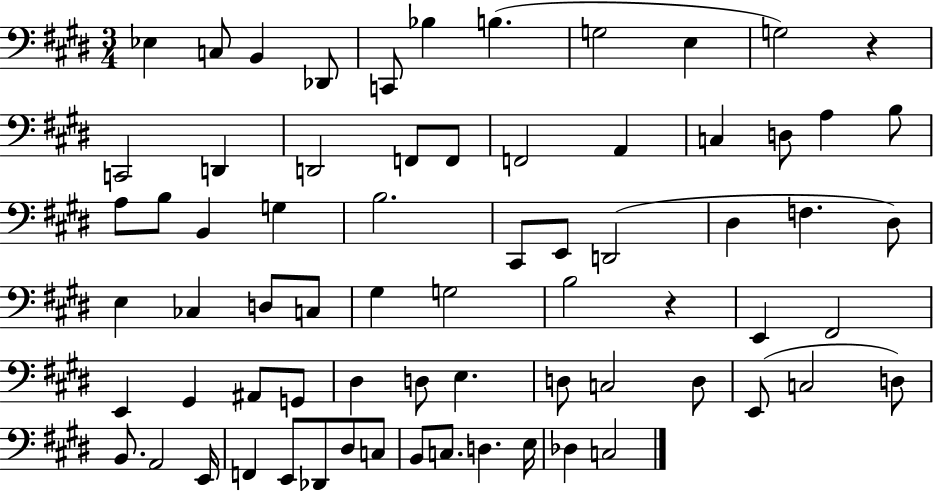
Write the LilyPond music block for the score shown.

{
  \clef bass
  \numericTimeSignature
  \time 3/4
  \key e \major
  ees4 c8 b,4 des,8 | c,8 bes4 b4.( | g2 e4 | g2) r4 | \break c,2 d,4 | d,2 f,8 f,8 | f,2 a,4 | c4 d8 a4 b8 | \break a8 b8 b,4 g4 | b2. | cis,8 e,8 d,2( | dis4 f4. dis8) | \break e4 ces4 d8 c8 | gis4 g2 | b2 r4 | e,4 fis,2 | \break e,4 gis,4 ais,8 g,8 | dis4 d8 e4. | d8 c2 d8 | e,8( c2 d8) | \break b,8. a,2 e,16 | f,4 e,8 des,8 dis8 c8 | b,8 c8. d4. e16 | des4 c2 | \break \bar "|."
}